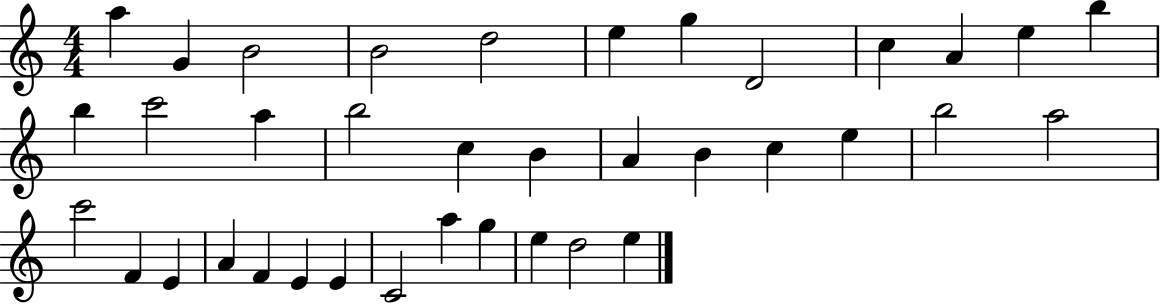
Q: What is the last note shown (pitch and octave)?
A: E5